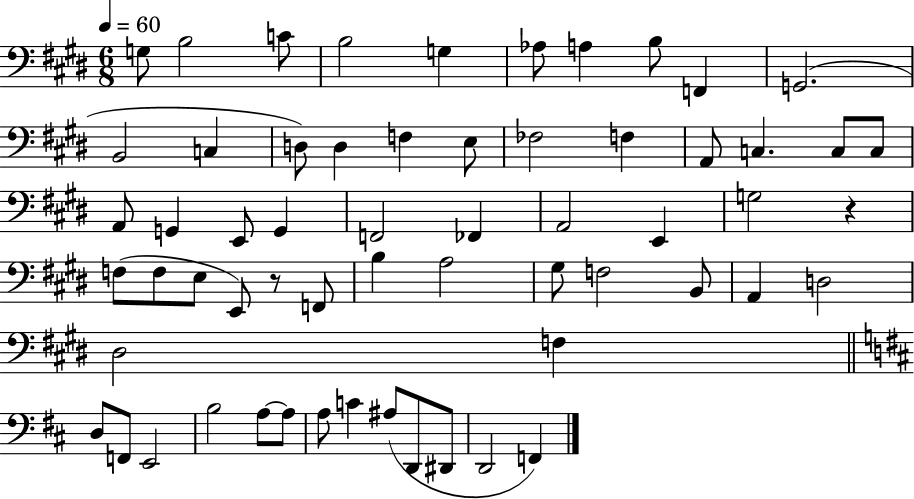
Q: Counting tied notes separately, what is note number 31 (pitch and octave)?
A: G3